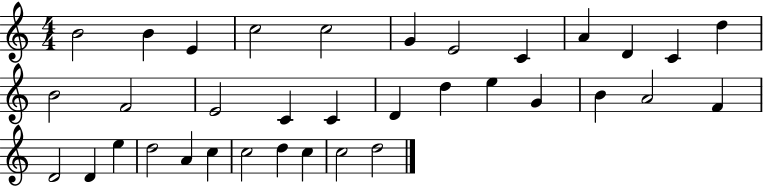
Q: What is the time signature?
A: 4/4